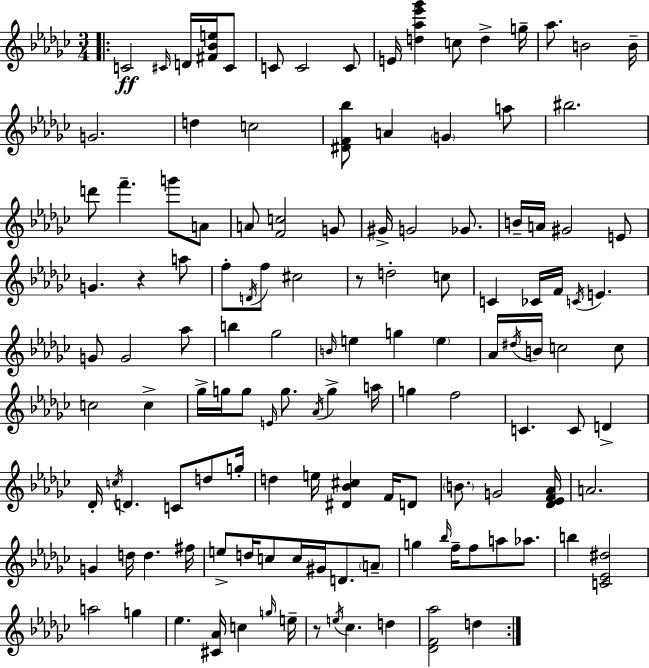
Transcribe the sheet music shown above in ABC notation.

X:1
T:
M:3/4
L:1/8
K:Ebm
|: !ff!=C4 {^C/2} =D/2 [^FB=e]/2 ^C | =C =C4 =C | =E/2 [=da_e'g']2 =c !accent!=d2 !tenuto!=g/2 | a3/2 =B4 !tenuto!=B/2 |
=G6 | =d2 =c4 | [^DFb] =A2 =G2 =a | ^b6 |
=d' !tenuto!f'3 =g' =A | =A [F=c]4 =G | !accent!^G/2 =G4 _G3/2 | !tenuto!=B/2 =A/2 ^G4 =E |
=G3 z2 =a | .f {/=D/2} f ^c4 | z .=d4 =c | =C2 _C/2 F/2 {/=C/2} =E3 |
=G =G4 a | =b2 g4 | {=B/2} =e2 =g2 =e2 | A/2 {/^d/2} =B/2 =c4 =c |
=c4 !accent!=c2 | !accent!g/2 =g/2 =g {=E/2} =g3/2 {/A/2} !accent!=g2 =a/2 | =g2 f4 | =C3 =C !accent!=D2 |
.D/2 {/=c/2} =D3 =C =d .=g/2 | =d2 =e/2 [^DB^c]2 F/2 =D | =B3/2 =G4 [DEFA]/2 | =A6 |
=G2 =d/2 =d3 ^f/2 | !accent!=e =d/2 =c =c/2 ^G/2 =D3/2 !tenuto!=A | =g2 {b/2} !tenuto!f/2 f =a _a3/2 | =b2 [=CE^d]4 |
=a4 =g2 | e3 [^CA]/2 =c2 {=g/2} !tenuto!=e/2 | z {/=e/2} c3 =d2 | [DFa]4 =d2 :|